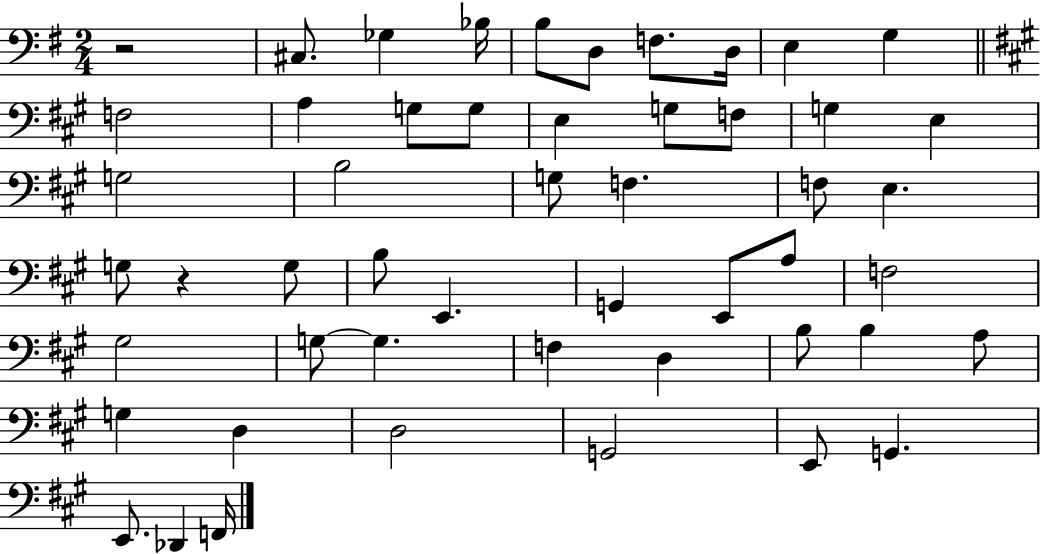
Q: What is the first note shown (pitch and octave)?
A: C#3